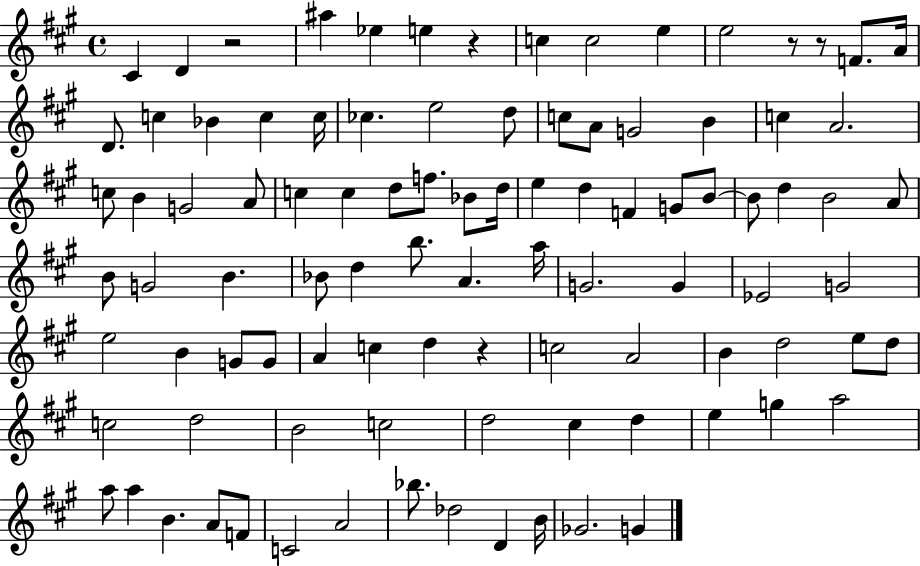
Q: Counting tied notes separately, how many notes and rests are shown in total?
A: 97